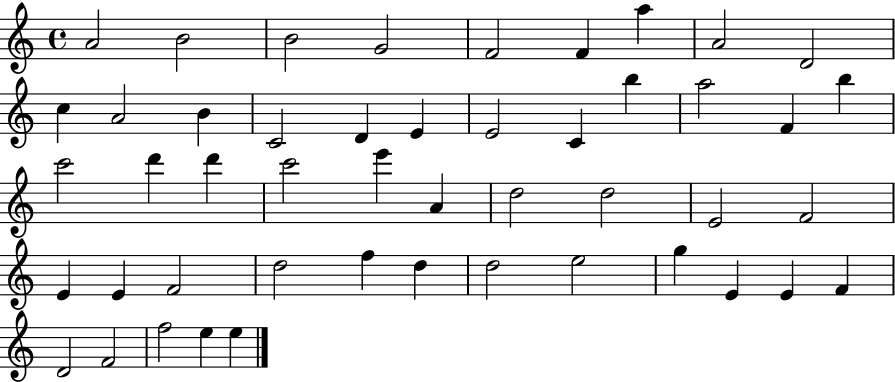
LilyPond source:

{
  \clef treble
  \time 4/4
  \defaultTimeSignature
  \key c \major
  a'2 b'2 | b'2 g'2 | f'2 f'4 a''4 | a'2 d'2 | \break c''4 a'2 b'4 | c'2 d'4 e'4 | e'2 c'4 b''4 | a''2 f'4 b''4 | \break c'''2 d'''4 d'''4 | c'''2 e'''4 a'4 | d''2 d''2 | e'2 f'2 | \break e'4 e'4 f'2 | d''2 f''4 d''4 | d''2 e''2 | g''4 e'4 e'4 f'4 | \break d'2 f'2 | f''2 e''4 e''4 | \bar "|."
}